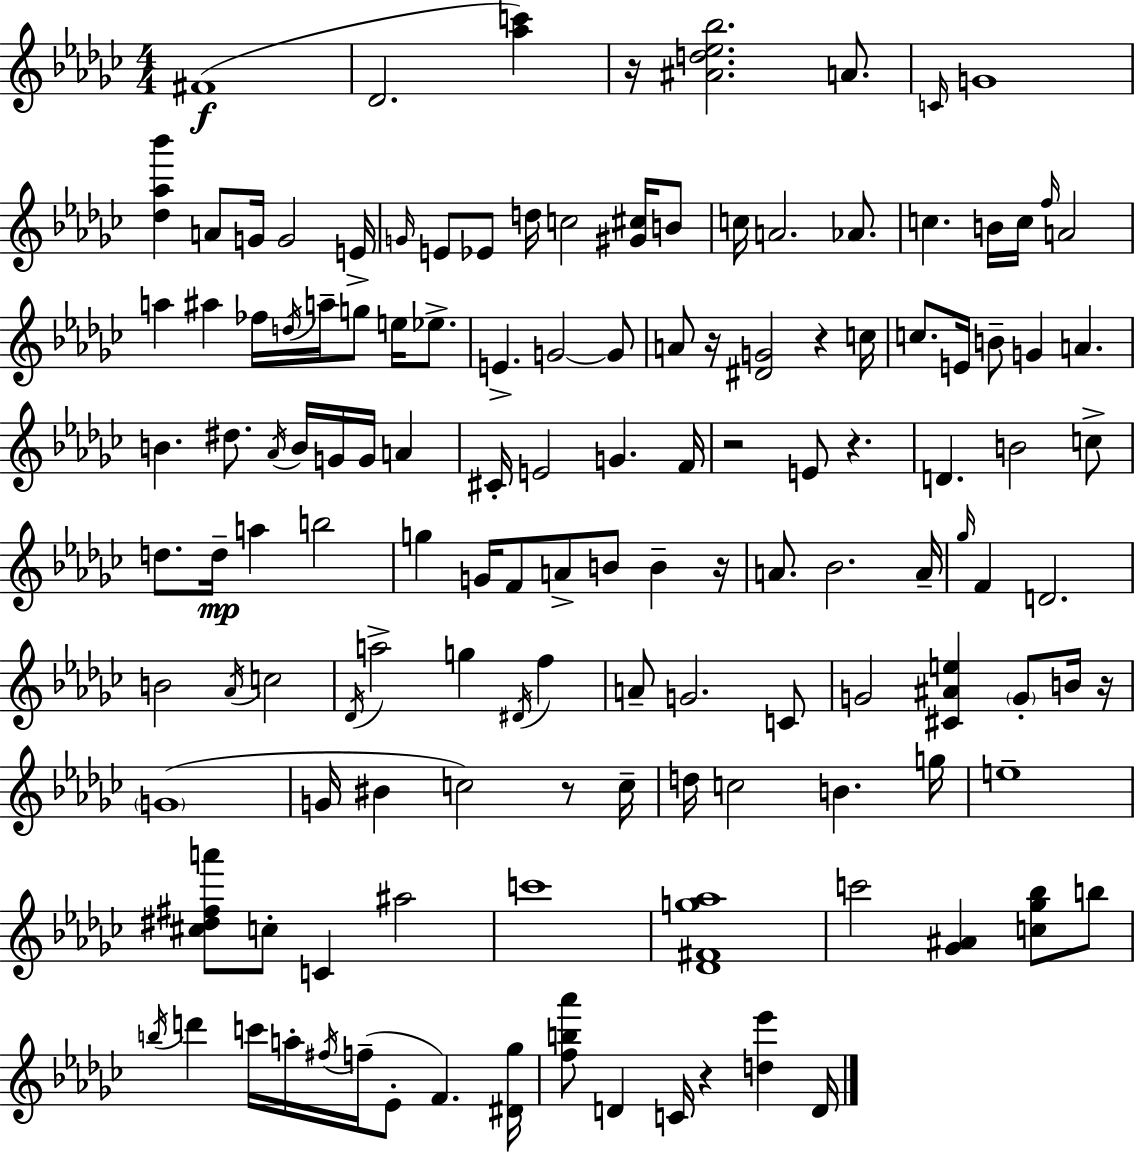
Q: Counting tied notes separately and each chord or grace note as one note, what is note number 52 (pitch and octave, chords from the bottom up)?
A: G4